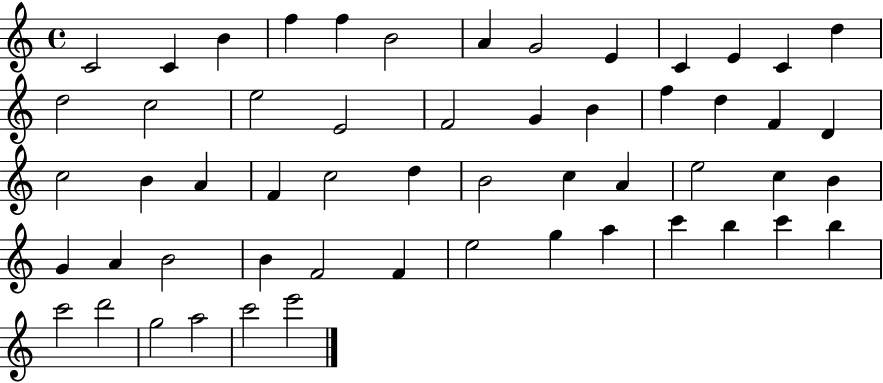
{
  \clef treble
  \time 4/4
  \defaultTimeSignature
  \key c \major
  c'2 c'4 b'4 | f''4 f''4 b'2 | a'4 g'2 e'4 | c'4 e'4 c'4 d''4 | \break d''2 c''2 | e''2 e'2 | f'2 g'4 b'4 | f''4 d''4 f'4 d'4 | \break c''2 b'4 a'4 | f'4 c''2 d''4 | b'2 c''4 a'4 | e''2 c''4 b'4 | \break g'4 a'4 b'2 | b'4 f'2 f'4 | e''2 g''4 a''4 | c'''4 b''4 c'''4 b''4 | \break c'''2 d'''2 | g''2 a''2 | c'''2 e'''2 | \bar "|."
}